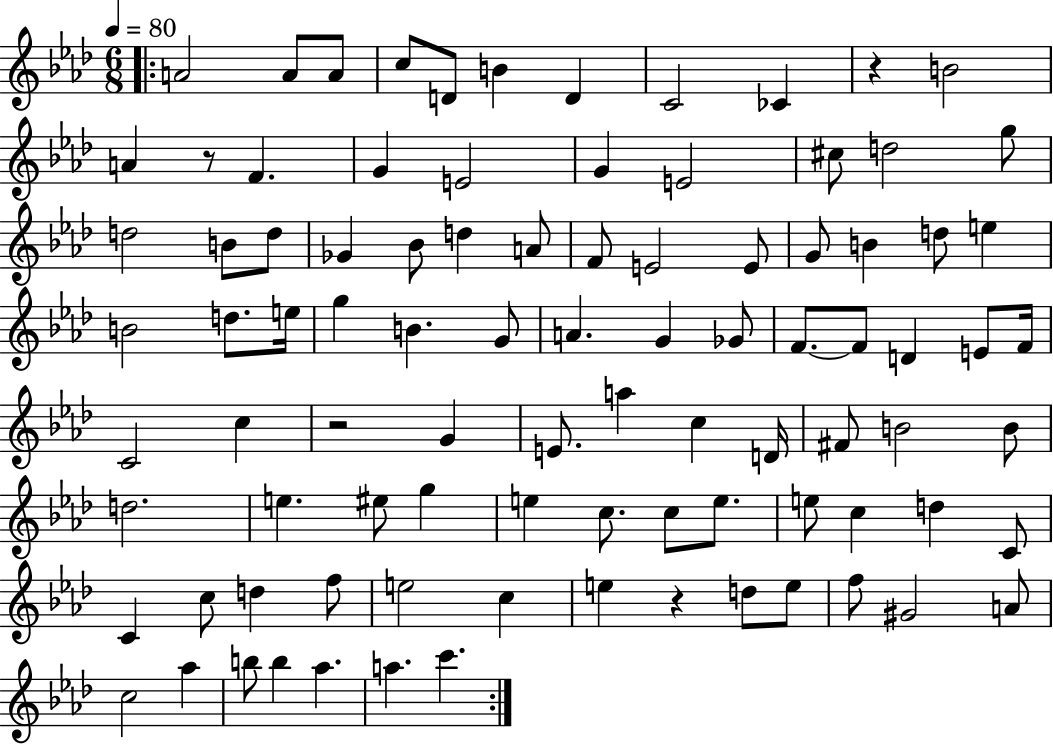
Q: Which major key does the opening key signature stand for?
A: Ab major